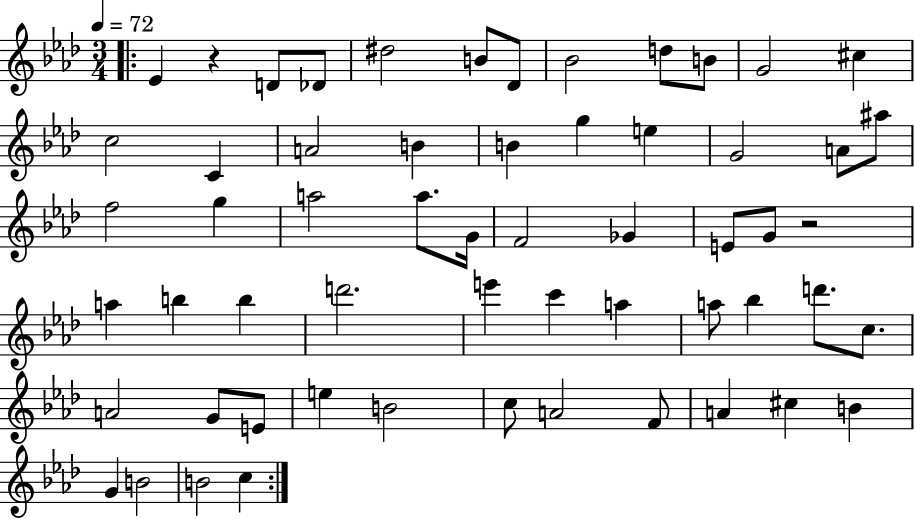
Eb4/q R/q D4/e Db4/e D#5/h B4/e Db4/e Bb4/h D5/e B4/e G4/h C#5/q C5/h C4/q A4/h B4/q B4/q G5/q E5/q G4/h A4/e A#5/e F5/h G5/q A5/h A5/e. G4/s F4/h Gb4/q E4/e G4/e R/h A5/q B5/q B5/q D6/h. E6/q C6/q A5/q A5/e Bb5/q D6/e. C5/e. A4/h G4/e E4/e E5/q B4/h C5/e A4/h F4/e A4/q C#5/q B4/q G4/q B4/h B4/h C5/q